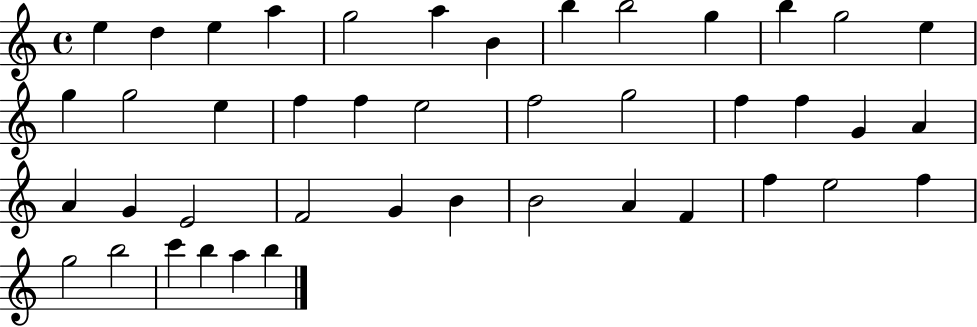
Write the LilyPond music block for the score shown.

{
  \clef treble
  \time 4/4
  \defaultTimeSignature
  \key c \major
  e''4 d''4 e''4 a''4 | g''2 a''4 b'4 | b''4 b''2 g''4 | b''4 g''2 e''4 | \break g''4 g''2 e''4 | f''4 f''4 e''2 | f''2 g''2 | f''4 f''4 g'4 a'4 | \break a'4 g'4 e'2 | f'2 g'4 b'4 | b'2 a'4 f'4 | f''4 e''2 f''4 | \break g''2 b''2 | c'''4 b''4 a''4 b''4 | \bar "|."
}